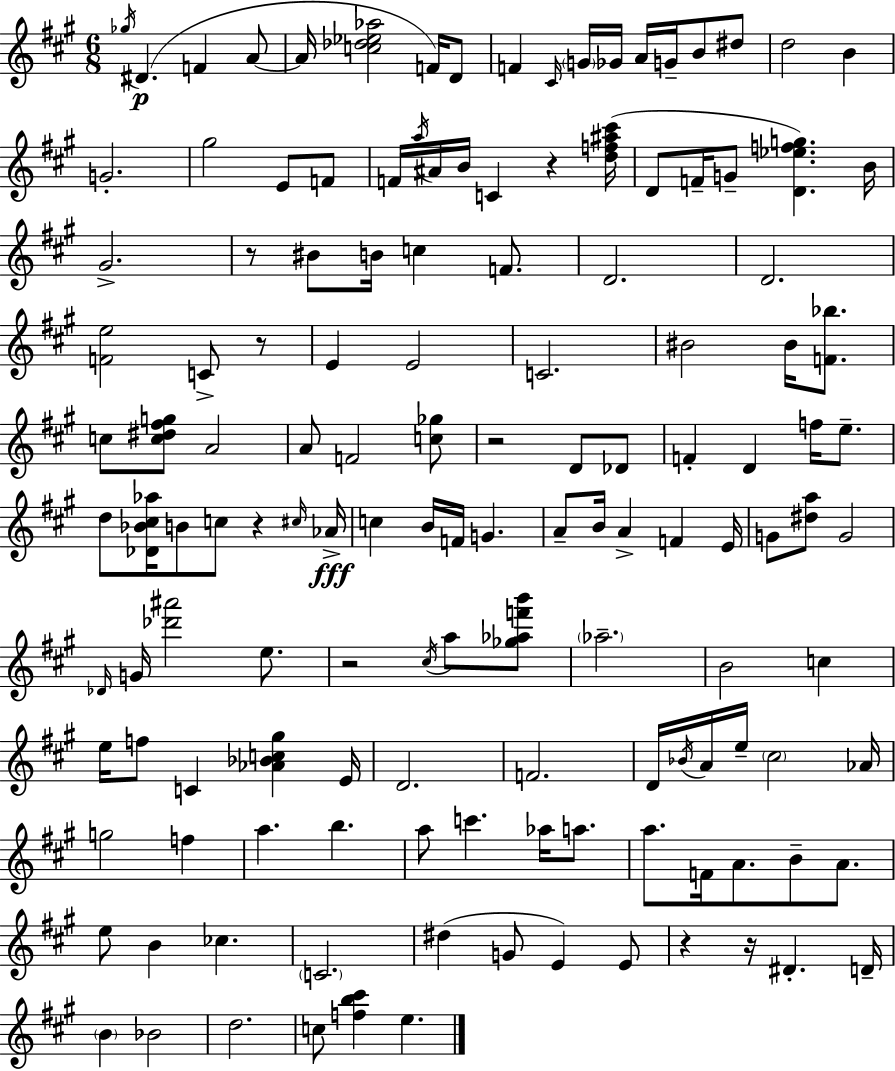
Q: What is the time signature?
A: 6/8